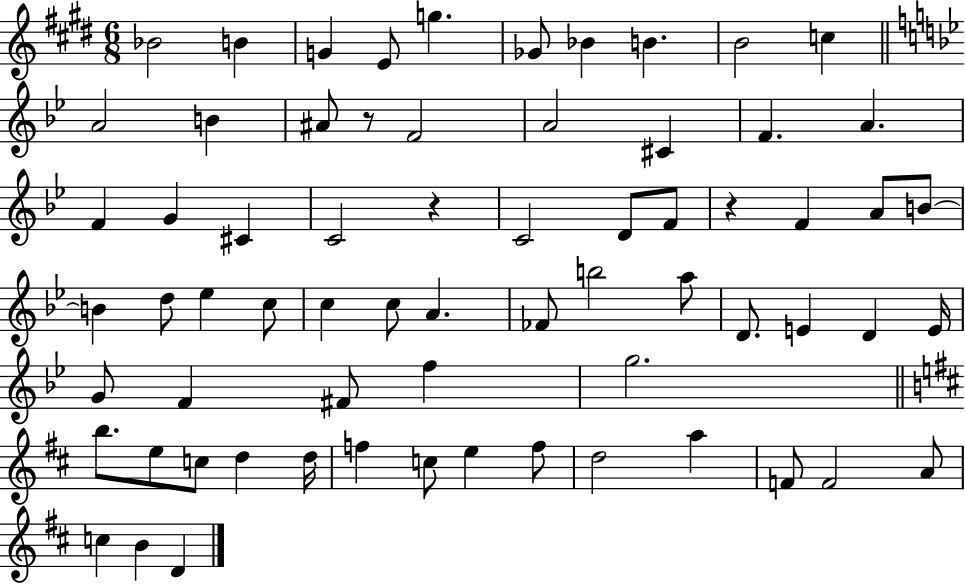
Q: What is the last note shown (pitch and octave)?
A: D4